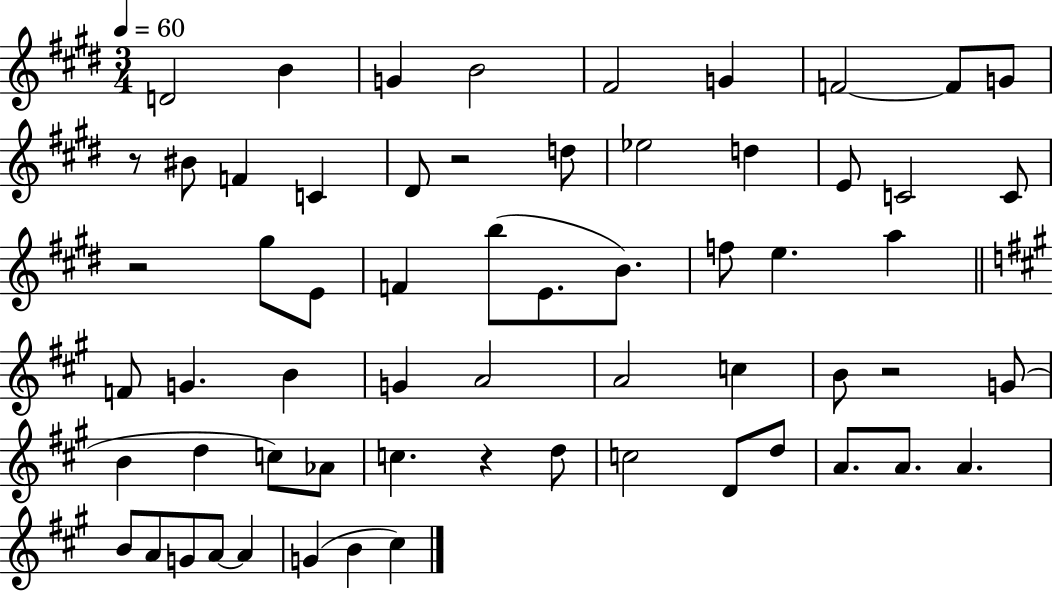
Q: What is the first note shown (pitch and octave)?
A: D4